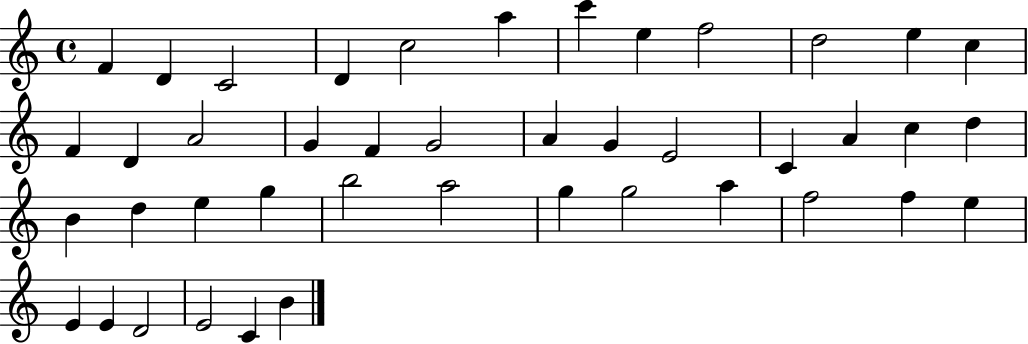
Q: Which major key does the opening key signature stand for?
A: C major